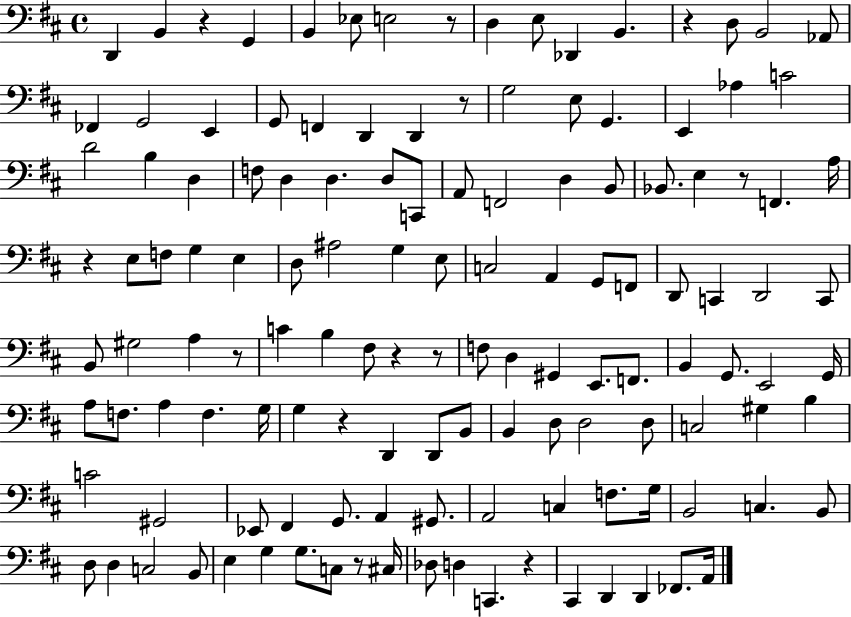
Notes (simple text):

D2/q B2/q R/q G2/q B2/q Eb3/e E3/h R/e D3/q E3/e Db2/q B2/q. R/q D3/e B2/h Ab2/e Fb2/q G2/h E2/q G2/e F2/q D2/q D2/q R/e G3/h E3/e G2/q. E2/q Ab3/q C4/h D4/h B3/q D3/q F3/e D3/q D3/q. D3/e C2/e A2/e F2/h D3/q B2/e Bb2/e. E3/q R/e F2/q. A3/s R/q E3/e F3/e G3/q E3/q D3/e A#3/h G3/q E3/e C3/h A2/q G2/e F2/e D2/e C2/q D2/h C2/e B2/e G#3/h A3/q R/e C4/q B3/q F#3/e R/q R/e F3/e D3/q G#2/q E2/e. F2/e. B2/q G2/e. E2/h G2/s A3/e F3/e. A3/q F3/q. G3/s G3/q R/q D2/q D2/e B2/e B2/q D3/e D3/h D3/e C3/h G#3/q B3/q C4/h G#2/h Eb2/e F#2/q G2/e. A2/q G#2/e. A2/h C3/q F3/e. G3/s B2/h C3/q. B2/e D3/e D3/q C3/h B2/e E3/q G3/q G3/e. C3/e R/e C#3/s Db3/e D3/q C2/q. R/q C#2/q D2/q D2/q Fb2/e. A2/s